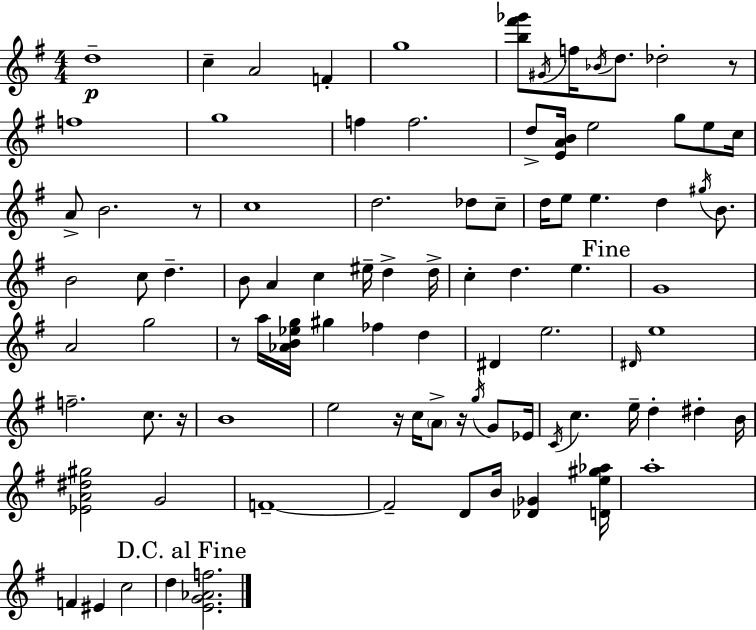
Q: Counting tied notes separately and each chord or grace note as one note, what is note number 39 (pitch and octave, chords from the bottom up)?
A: C5